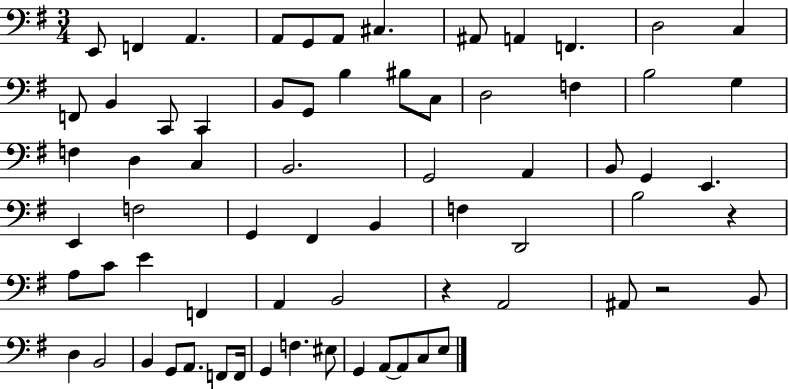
{
  \clef bass
  \numericTimeSignature
  \time 3/4
  \key g \major
  e,8 f,4 a,4. | a,8 g,8 a,8 cis4. | ais,8 a,4 f,4. | d2 c4 | \break f,8 b,4 c,8 c,4 | b,8 g,8 b4 bis8 c8 | d2 f4 | b2 g4 | \break f4 d4 c4 | b,2. | g,2 a,4 | b,8 g,4 e,4. | \break e,4 f2 | g,4 fis,4 b,4 | f4 d,2 | b2 r4 | \break a8 c'8 e'4 f,4 | a,4 b,2 | r4 a,2 | ais,8 r2 b,8 | \break d4 b,2 | b,4 g,8 a,8. f,8 f,16 | g,4 f4. eis8 | g,4 a,8~ a,8 c8 e8 | \break \bar "|."
}